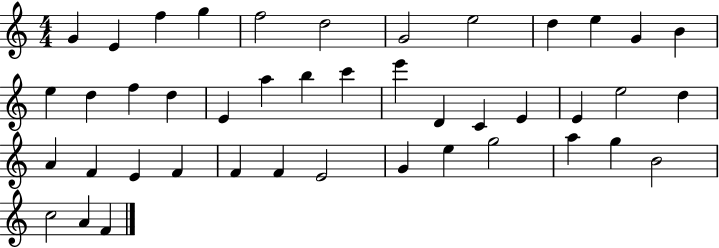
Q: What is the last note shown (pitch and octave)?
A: F4